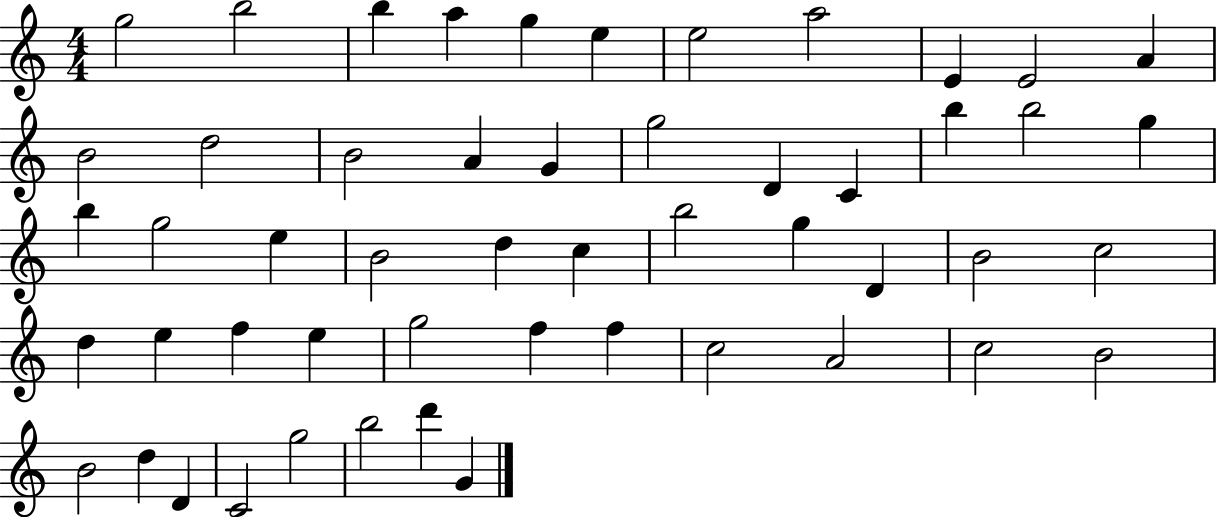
G5/h B5/h B5/q A5/q G5/q E5/q E5/h A5/h E4/q E4/h A4/q B4/h D5/h B4/h A4/q G4/q G5/h D4/q C4/q B5/q B5/h G5/q B5/q G5/h E5/q B4/h D5/q C5/q B5/h G5/q D4/q B4/h C5/h D5/q E5/q F5/q E5/q G5/h F5/q F5/q C5/h A4/h C5/h B4/h B4/h D5/q D4/q C4/h G5/h B5/h D6/q G4/q